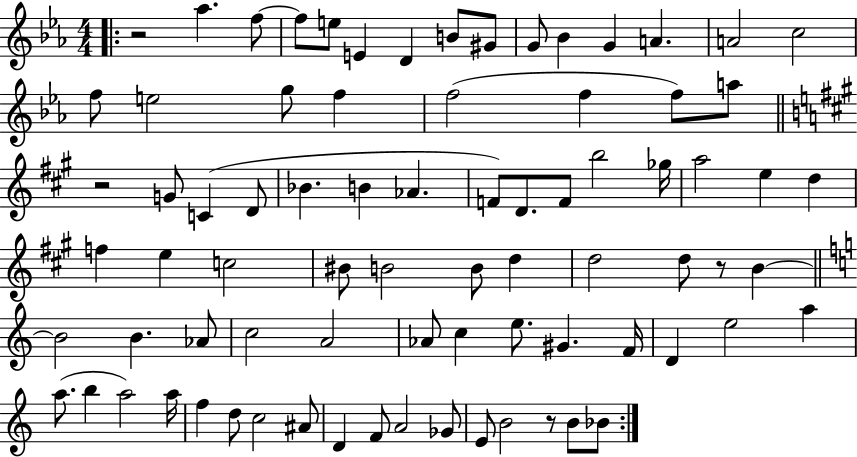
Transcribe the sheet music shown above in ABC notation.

X:1
T:
M:4/4
L:1/8
K:Eb
|: z4 a3 f- | f =e =E2 D2 =B ^G | G B2 G2 =A3 | =A4 c4 |
f =e4 g f2 | (f4 f2 f) =a ||
K:A
z4 =G (=C2 D | _B3 =B2 _A3 | =F) D3/2 =F b4 _g/2 | a4 e2 d2 |
=f2 e2 =c4 | ^B =B4 =B d2 | d4 d z B2- ||
K:C
B4 B3 _A | c4 A4 | _A c2 e3/2 ^G3 F/2 | D2 e4 a2 |
(a3/2 b2 a4) a/2 | f2 d c4 ^A | D2 F A4 _G | E B4 z B _B :|